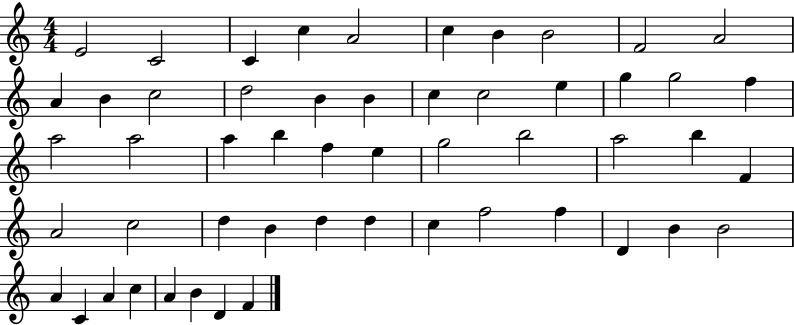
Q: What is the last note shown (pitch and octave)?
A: F4